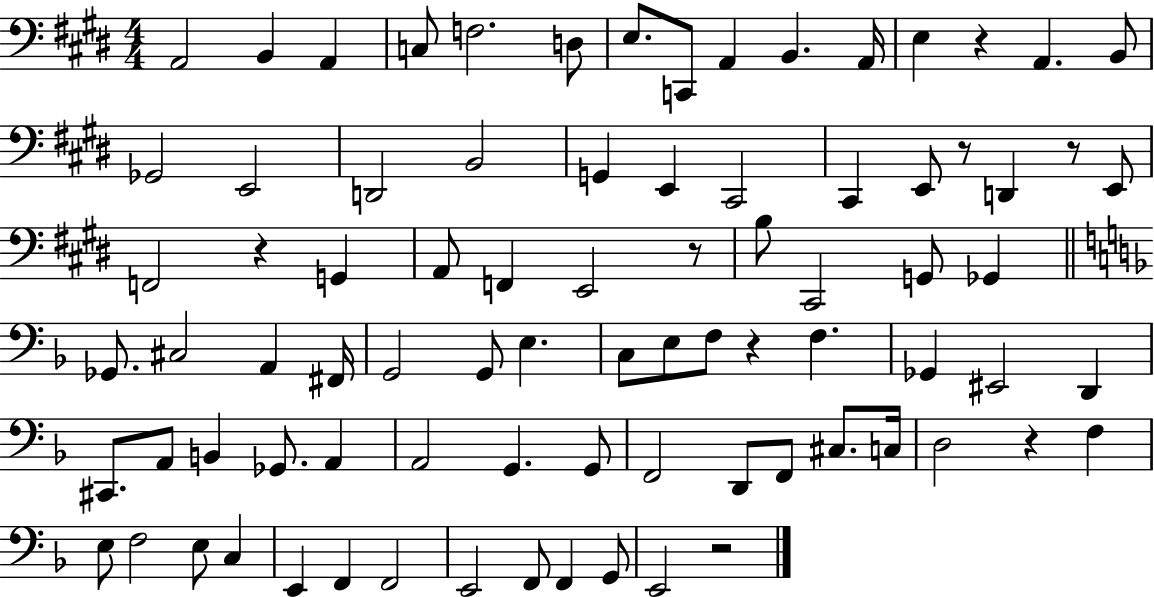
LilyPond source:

{
  \clef bass
  \numericTimeSignature
  \time 4/4
  \key e \major
  a,2 b,4 a,4 | c8 f2. d8 | e8. c,8 a,4 b,4. a,16 | e4 r4 a,4. b,8 | \break ges,2 e,2 | d,2 b,2 | g,4 e,4 cis,2 | cis,4 e,8 r8 d,4 r8 e,8 | \break f,2 r4 g,4 | a,8 f,4 e,2 r8 | b8 cis,2 g,8 ges,4 | \bar "||" \break \key f \major ges,8. cis2 a,4 fis,16 | g,2 g,8 e4. | c8 e8 f8 r4 f4. | ges,4 eis,2 d,4 | \break cis,8. a,8 b,4 ges,8. a,4 | a,2 g,4. g,8 | f,2 d,8 f,8 cis8. c16 | d2 r4 f4 | \break e8 f2 e8 c4 | e,4 f,4 f,2 | e,2 f,8 f,4 g,8 | e,2 r2 | \break \bar "|."
}